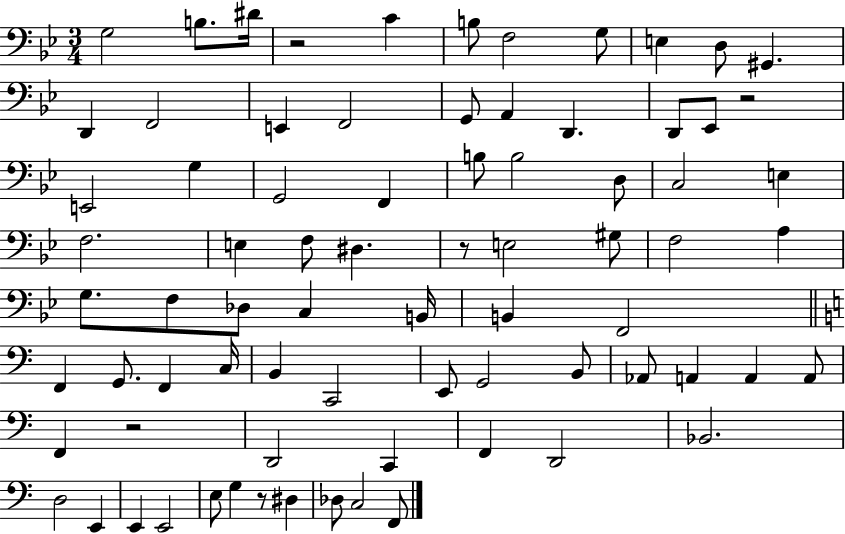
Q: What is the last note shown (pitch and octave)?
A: F2